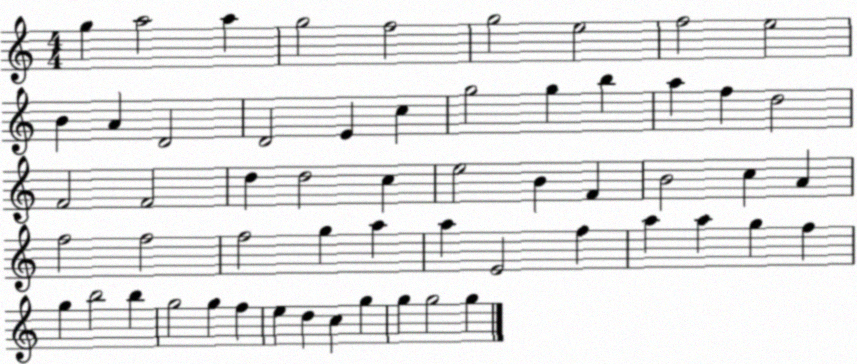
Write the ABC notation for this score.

X:1
T:
M:4/4
L:1/8
K:C
g2 a4 a2 | g4 f4 | g4 e4 | f4 e4 |
B2 A2 D4 | D4 E2 c2 | g4 g2 b2 | a2 f2 d4 |
F4 F4 | d2 d4 c2 | e4 B2 F2 | B4 c2 A2 |
f4 f4 | f4 g2 a2 | a2 E4 f2 | a2 a2 g2 f2 |
g2 b4 b2 | g4 g2 f2 | e2 d2 c2 g2 | g2 g4 g2 |]